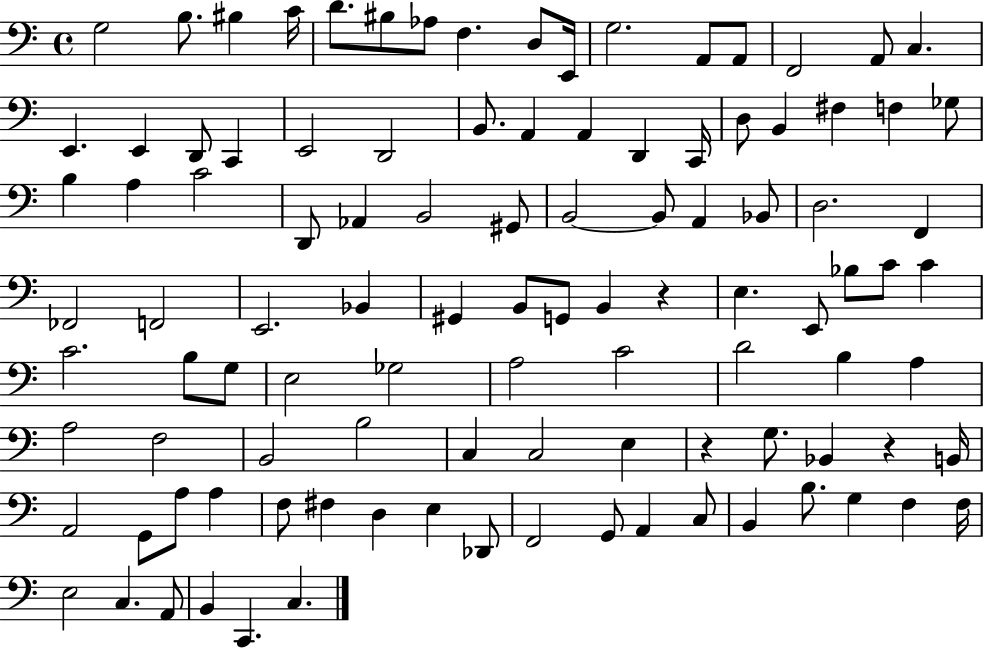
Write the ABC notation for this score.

X:1
T:
M:C
L:1/8
K:C clef=bass
G,4 B,3/2 ^B,2 C/2 | D3/2 ^B, _A, F,3 D, E,,/2 | G,6 A,, A,, | F,,4 A,, C,3 |
E,,3 E,,2 D,, C,,2 | E,,4 D,,4 | B,,3/2 A,,2 A,,2 D,,2 C,,/2 | D, B,,2 ^F,2 =F,2 _G, |
B,2 A,2 C4 | D,, _A,,2 B,,4 ^G,, | B,,4- B,, A,,2 _B,, | D,6 F,,2 |
_F,,4 =F,,4 | E,,6 _B,,2 | ^G,,2 B,, =G,, B,,2 z2 | E,3 E,, _B, C C2 |
C6 B, G, | E,4 _G,4 | A,4 C4 | D4 B,2 A,2 |
A,4 F,4 | B,,4 B,4 | C,2 C,4 E,2 | z2 G,3/2 _B,,2 z2 =B,,/2 |
A,,4 G,, A, A,2 | F, ^F,2 D,2 E,2 _D,, | F,,4 G,, A,,2 C, | B,,2 B,3/2 G,2 F,2 F,/2 |
E,4 C,3 A,, | B,,2 C,,3 C,3 |]